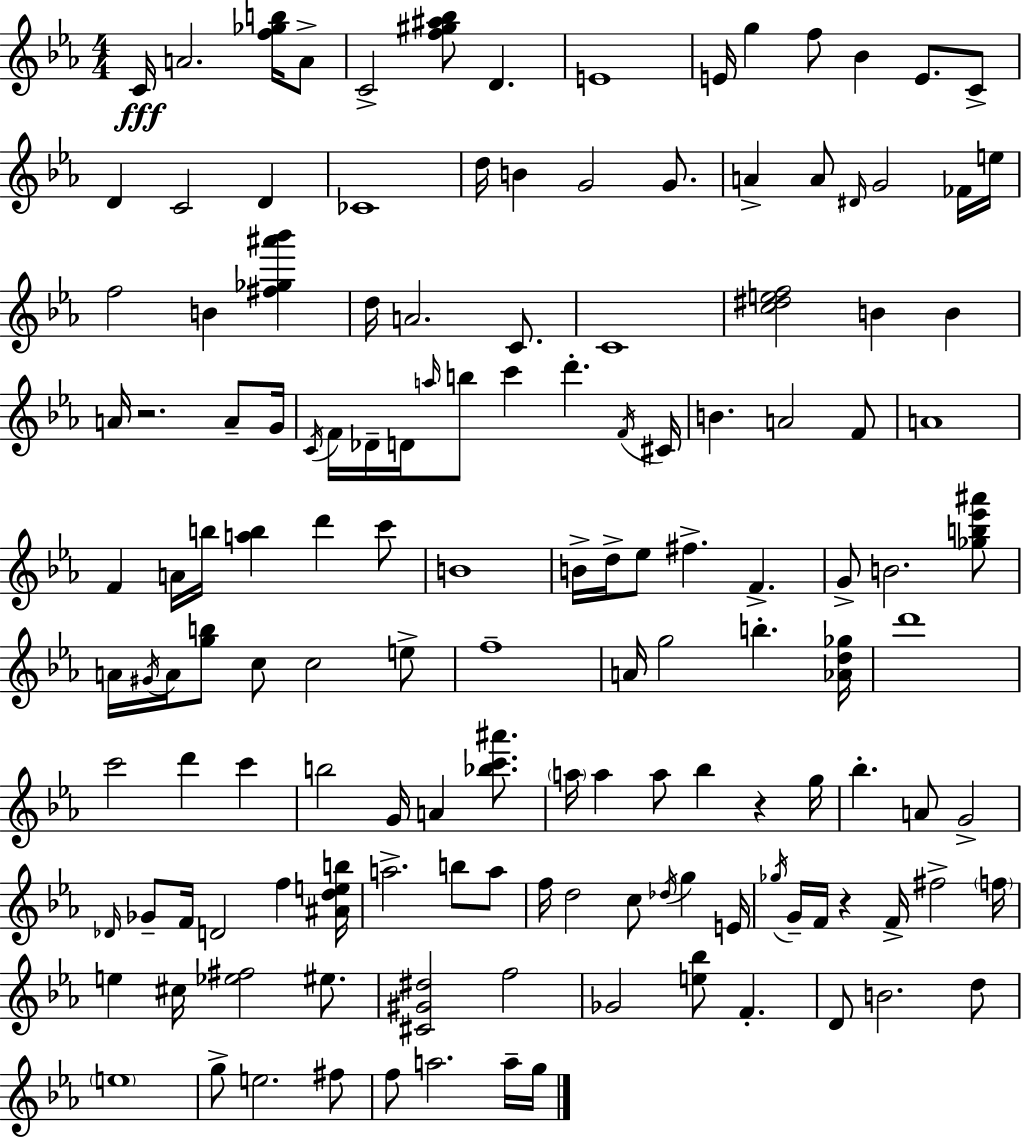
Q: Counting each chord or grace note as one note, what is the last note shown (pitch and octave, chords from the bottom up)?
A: G5